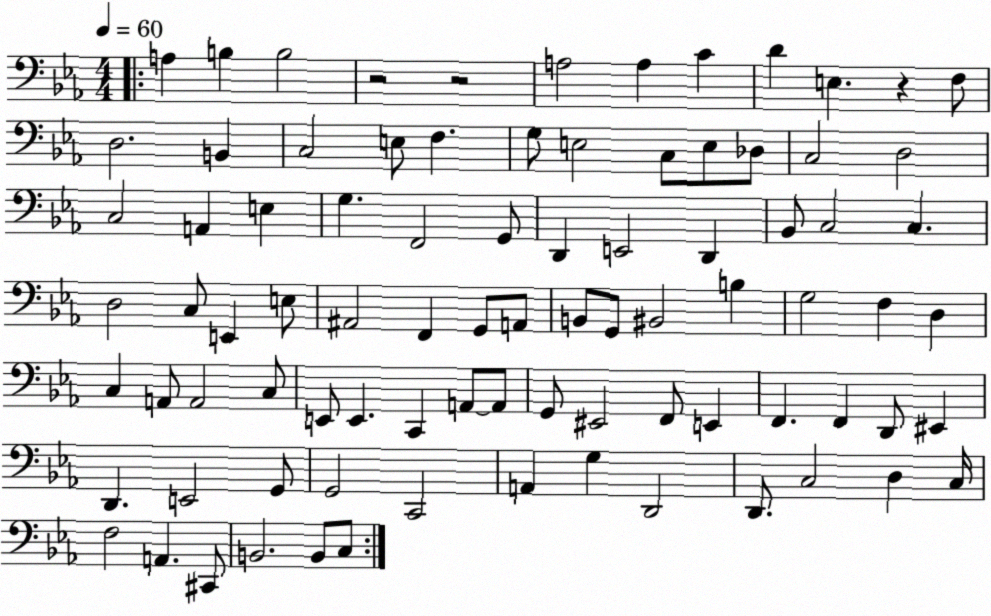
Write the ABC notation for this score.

X:1
T:
M:4/4
L:1/8
Q:1/4=60
K:Eb clef=bass
|: =A,2 =B,2 =B,4 | z4 z4 | =A,4 =A,2 C2 | D2 =E,3 z2 F, |
D,6 =B,,2 | C,4 =E, F,3 | G, =E,4 C, =E, _D, | C,4 D,4 |
C,4 =A,,2 =E,2 | G,3 F,,4 G,, | D,,2 =E,,4 D,,2 | B,, C,4 C,3 |
D,4 C, =E,,2 =E, | ^A,,4 F,,2 G,, =A,, | =B,, G,, ^B,,4 =B,2 | G,4 F,2 D,2 |
C,2 =A,, =A,,4 C, | =E,, =E,,3 C,,2 =A,,- =A,, | G,, ^E,,4 F,, =E,,2 | F,,3 F,,2 D,, ^E,,2 |
D,,3 =E,,4 G,, | G,,4 C,,4 | =A,,2 G,2 D,,4 | D,,3/2 C,4 D,2 C,/2 |
F,4 =A,,3 ^C,, | =B,,6 =B,, C, :|